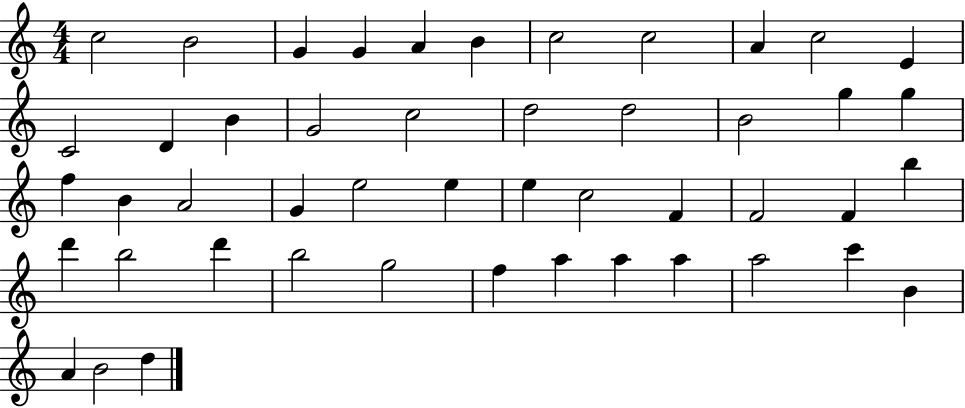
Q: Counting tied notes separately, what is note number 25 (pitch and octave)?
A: G4